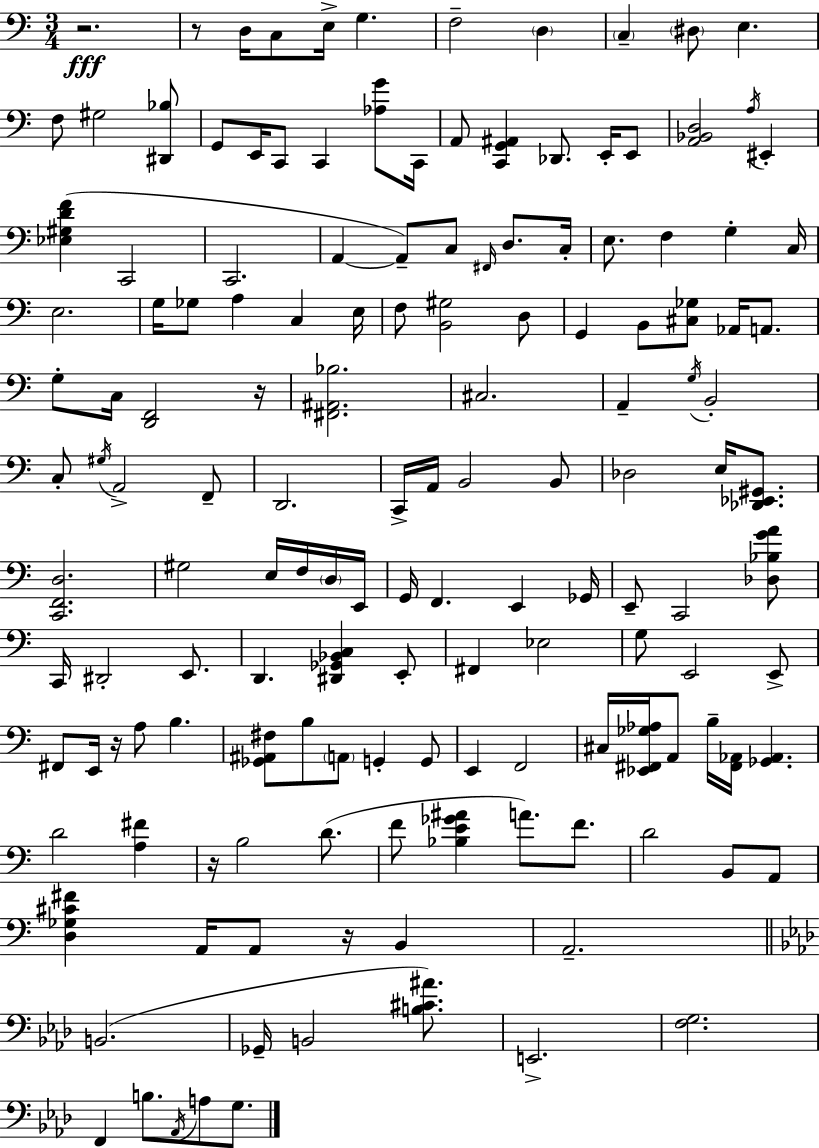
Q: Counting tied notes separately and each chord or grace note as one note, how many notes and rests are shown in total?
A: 147